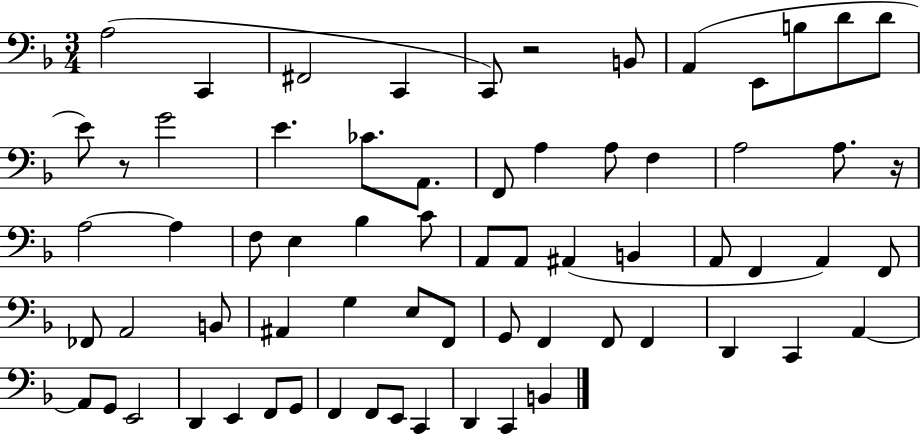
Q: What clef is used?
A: bass